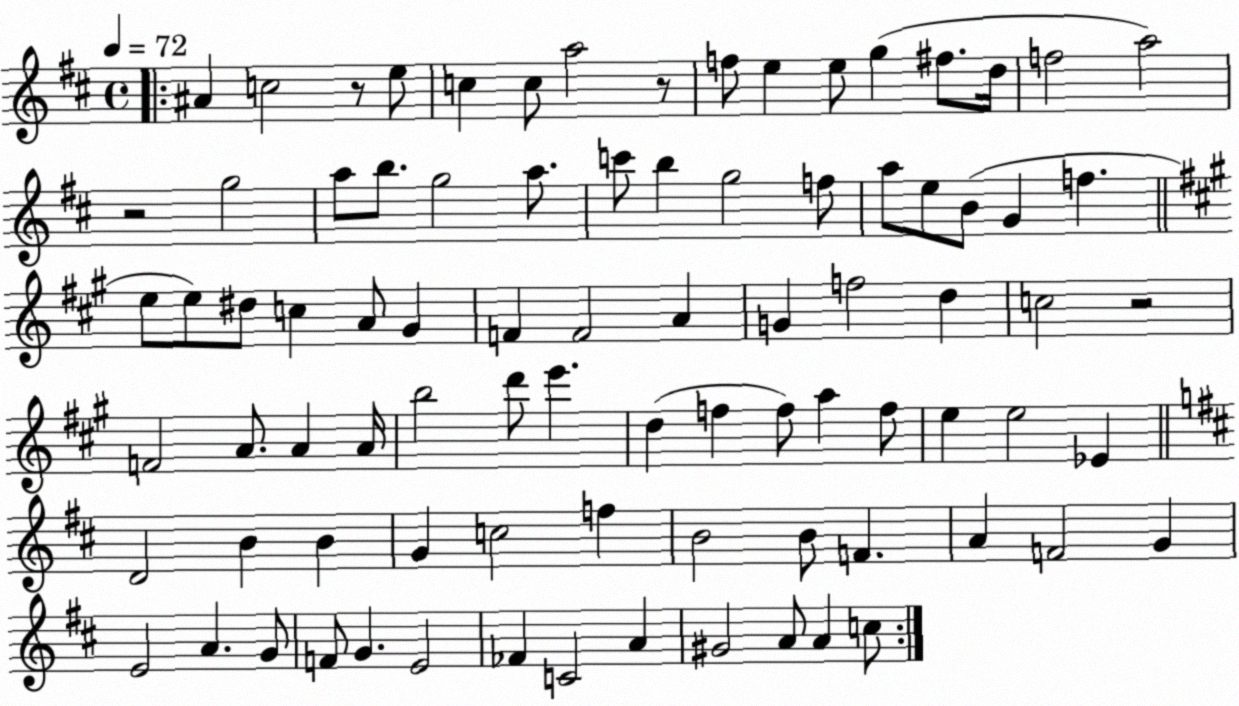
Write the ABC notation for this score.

X:1
T:
M:C
L:1/8
Q:1/4=72
K:D
|: ^A2 =c4 z e | =c2 =c a4 z | =f e2 e (g2 ^f3/2 d/2 | =f4 a4) |
z4 g4 | a b3/2 g4 a3/2 | =c' b2 g4 =f | a e (B G2 =f3 ||
K:A
e e) ^d =c2 A G2 | =F2 =F4 A2 | =G2 =f4 d2 | =c4 z4 |
=F4 A3/2 A2 A/2 | b4 d' e'3 | (d2 =f2 =f) a2 =f | e2 e4 _E2 ||
K:D
D4 B2 B2 | G2 =c4 =f2 | B4 B =F3 | A2 =F4 G2 |
E4 A3 G | =F G3 E4 | _F2 =C4 A2 | ^G4 A A2 =c :|